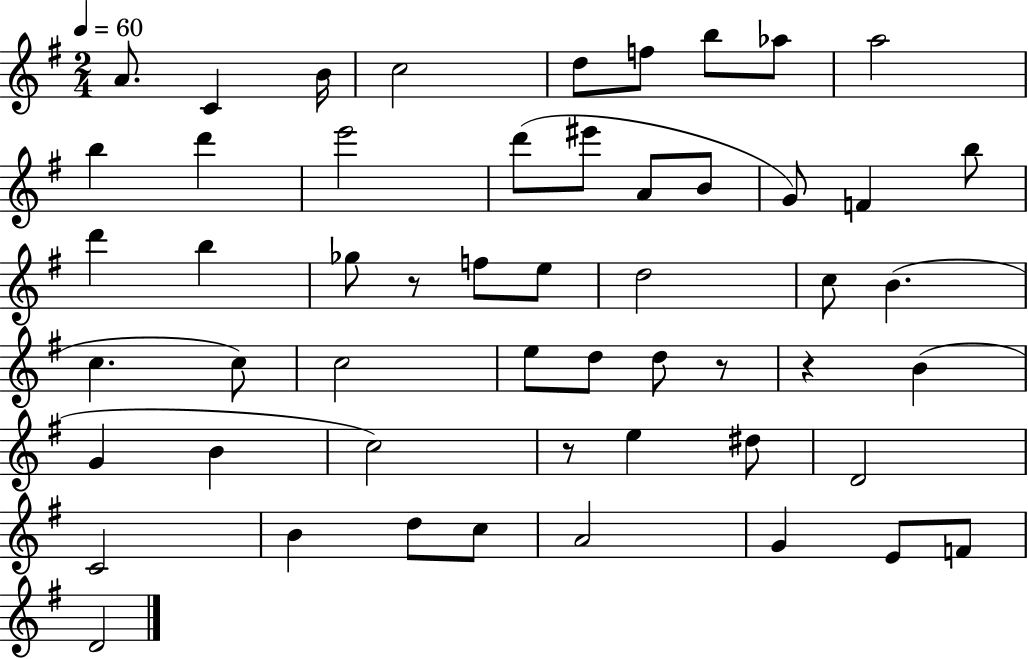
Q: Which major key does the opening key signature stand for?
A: G major